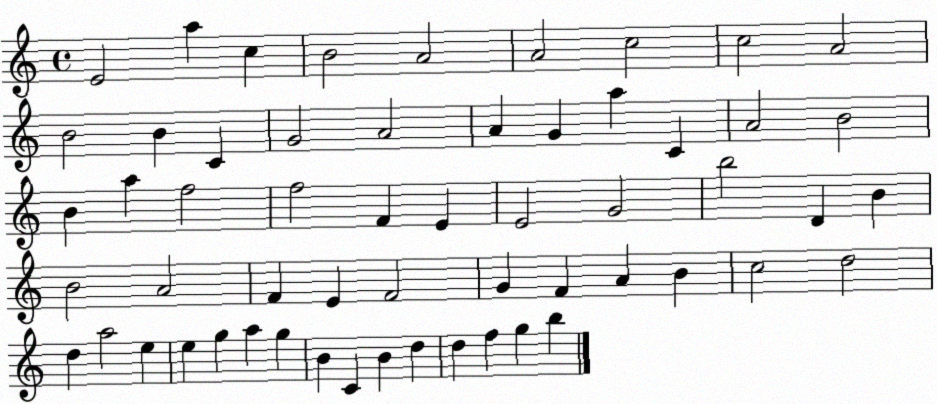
X:1
T:
M:C
L:1/8
K:C
E4 a2 c2 | B4 A4 | A4 c4 | c4 A4 |
B4 B2 C2 | G4 A4 | A2 G2 a2 C2 | A4 B4 |
B2 a2 f4 | f4 F2 E2 | E4 G4 | b4 D2 B2 |
B4 A4 | F2 E2 F4 | G2 F2 A2 B2 | c4 d4 |
d2 a4 e2 | e2 g2 a2 g2 | B2 C2 B2 d2 | d2 f2 g2 b2 |]